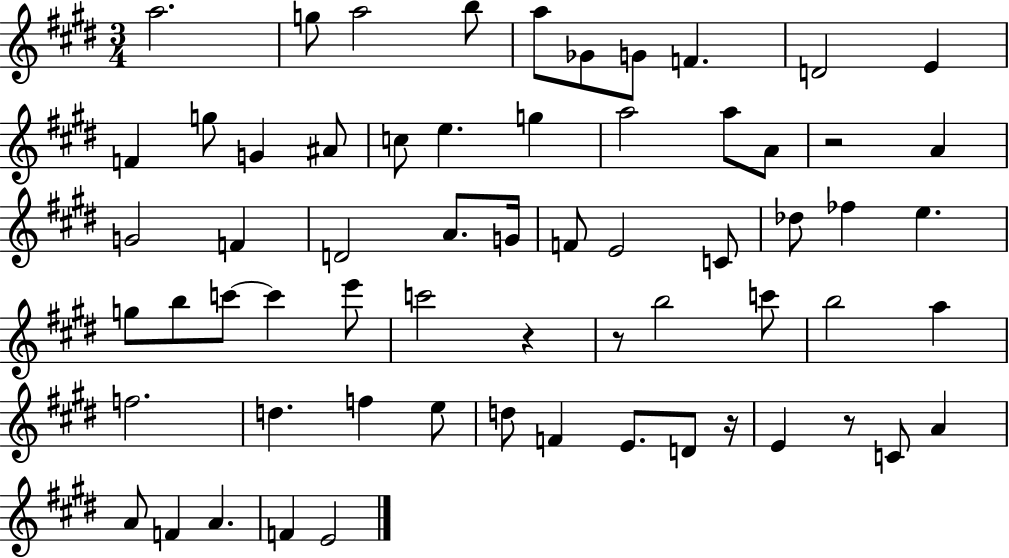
X:1
T:
M:3/4
L:1/8
K:E
a6 | =g a4 b | a _G =G =F3 | =D4 E2 |
=F2 =g =G2 ^A | =c e3 =g2 | a4 a A | z4 A2 |
=G4 =F2 | =D4 A3/2 =G/2 | =F E4 =C | _d _f2 e3 |
=g b =c'- =c'2 e' | =c'4 z2 | z b4 =c' | b4 a2 |
=f6 | =d3 =f2 e | =d =F2 E3/2 =D z/2 | E2 z =C A2 |
A =F2 A3 | =F2 E4 |]